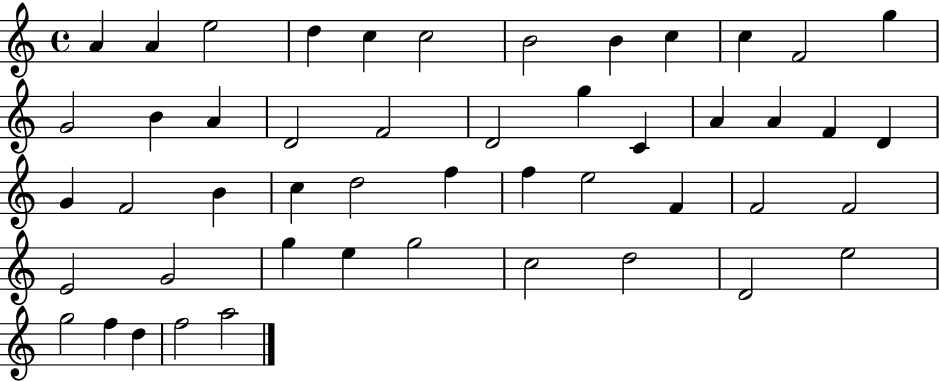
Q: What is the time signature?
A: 4/4